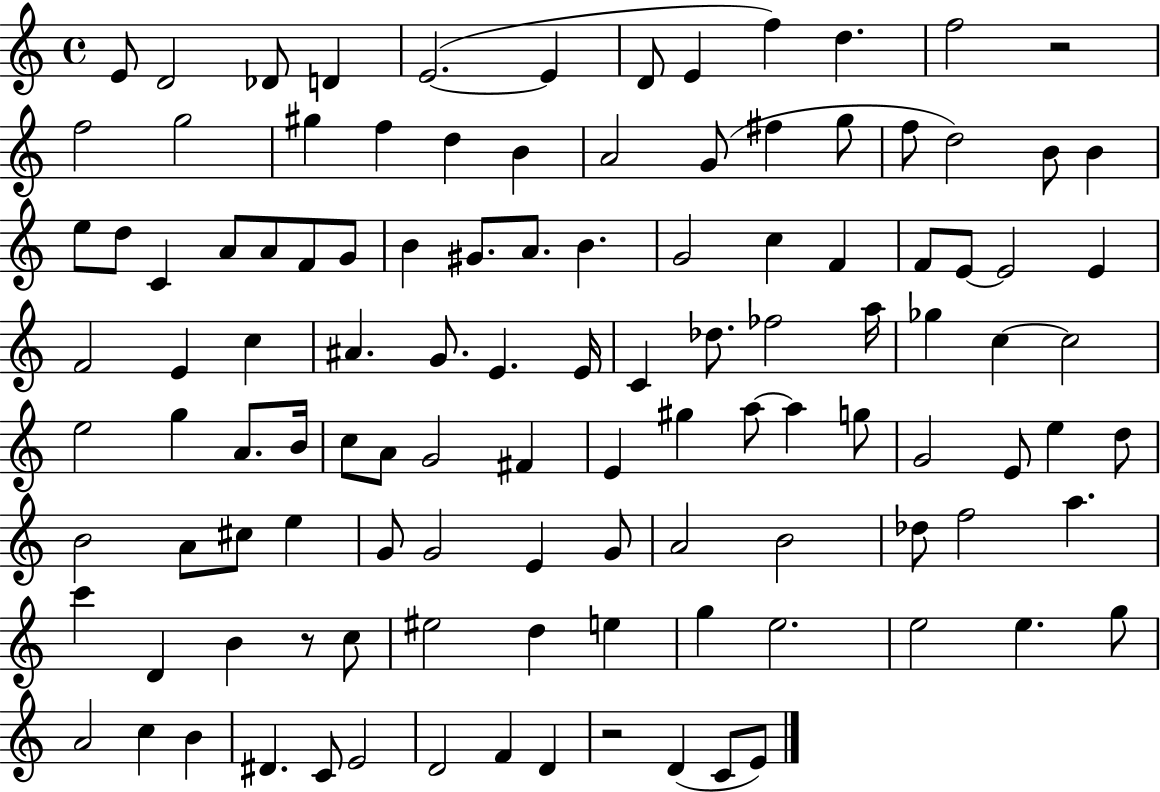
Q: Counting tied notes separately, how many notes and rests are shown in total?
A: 114